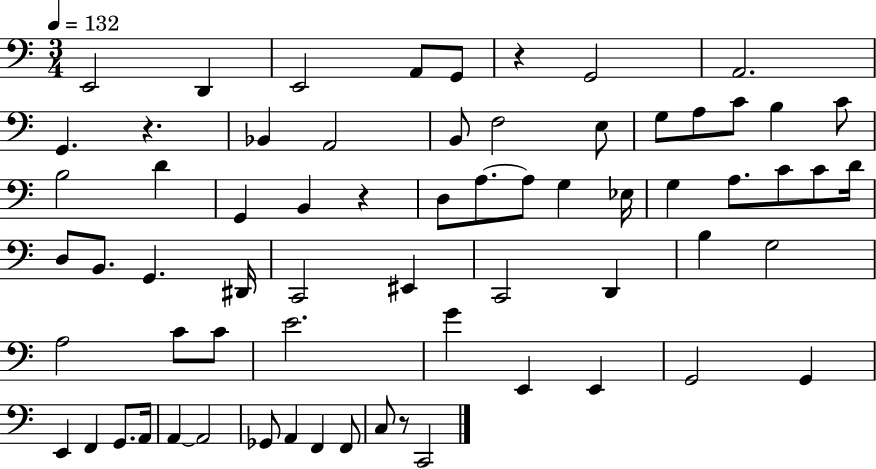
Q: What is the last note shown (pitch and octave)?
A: C2